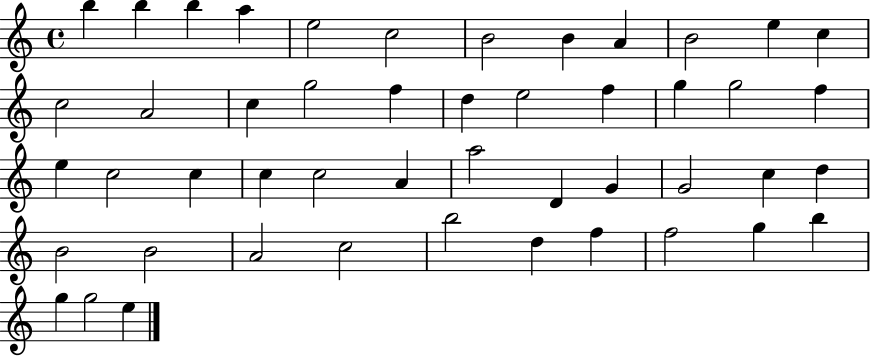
B5/q B5/q B5/q A5/q E5/h C5/h B4/h B4/q A4/q B4/h E5/q C5/q C5/h A4/h C5/q G5/h F5/q D5/q E5/h F5/q G5/q G5/h F5/q E5/q C5/h C5/q C5/q C5/h A4/q A5/h D4/q G4/q G4/h C5/q D5/q B4/h B4/h A4/h C5/h B5/h D5/q F5/q F5/h G5/q B5/q G5/q G5/h E5/q